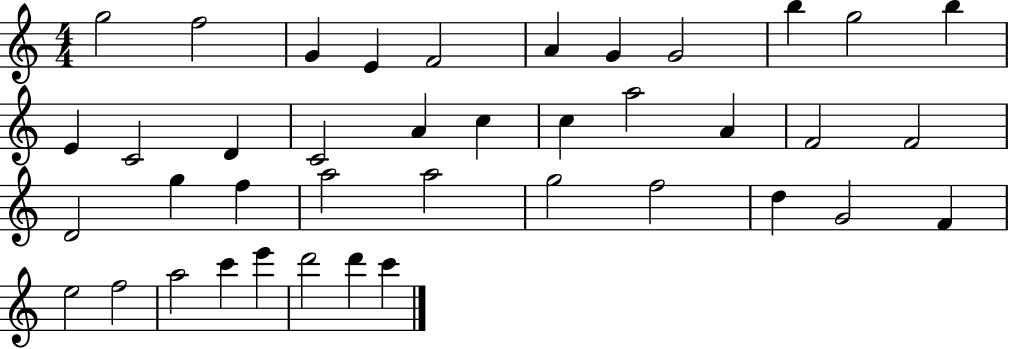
{
  \clef treble
  \numericTimeSignature
  \time 4/4
  \key c \major
  g''2 f''2 | g'4 e'4 f'2 | a'4 g'4 g'2 | b''4 g''2 b''4 | \break e'4 c'2 d'4 | c'2 a'4 c''4 | c''4 a''2 a'4 | f'2 f'2 | \break d'2 g''4 f''4 | a''2 a''2 | g''2 f''2 | d''4 g'2 f'4 | \break e''2 f''2 | a''2 c'''4 e'''4 | d'''2 d'''4 c'''4 | \bar "|."
}